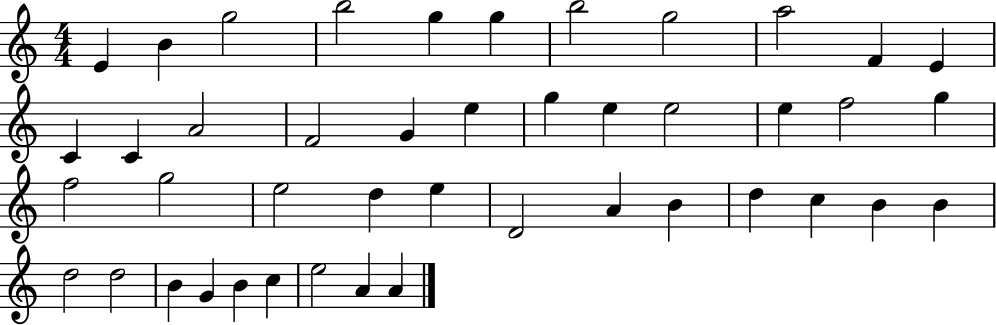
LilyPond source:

{
  \clef treble
  \numericTimeSignature
  \time 4/4
  \key c \major
  e'4 b'4 g''2 | b''2 g''4 g''4 | b''2 g''2 | a''2 f'4 e'4 | \break c'4 c'4 a'2 | f'2 g'4 e''4 | g''4 e''4 e''2 | e''4 f''2 g''4 | \break f''2 g''2 | e''2 d''4 e''4 | d'2 a'4 b'4 | d''4 c''4 b'4 b'4 | \break d''2 d''2 | b'4 g'4 b'4 c''4 | e''2 a'4 a'4 | \bar "|."
}